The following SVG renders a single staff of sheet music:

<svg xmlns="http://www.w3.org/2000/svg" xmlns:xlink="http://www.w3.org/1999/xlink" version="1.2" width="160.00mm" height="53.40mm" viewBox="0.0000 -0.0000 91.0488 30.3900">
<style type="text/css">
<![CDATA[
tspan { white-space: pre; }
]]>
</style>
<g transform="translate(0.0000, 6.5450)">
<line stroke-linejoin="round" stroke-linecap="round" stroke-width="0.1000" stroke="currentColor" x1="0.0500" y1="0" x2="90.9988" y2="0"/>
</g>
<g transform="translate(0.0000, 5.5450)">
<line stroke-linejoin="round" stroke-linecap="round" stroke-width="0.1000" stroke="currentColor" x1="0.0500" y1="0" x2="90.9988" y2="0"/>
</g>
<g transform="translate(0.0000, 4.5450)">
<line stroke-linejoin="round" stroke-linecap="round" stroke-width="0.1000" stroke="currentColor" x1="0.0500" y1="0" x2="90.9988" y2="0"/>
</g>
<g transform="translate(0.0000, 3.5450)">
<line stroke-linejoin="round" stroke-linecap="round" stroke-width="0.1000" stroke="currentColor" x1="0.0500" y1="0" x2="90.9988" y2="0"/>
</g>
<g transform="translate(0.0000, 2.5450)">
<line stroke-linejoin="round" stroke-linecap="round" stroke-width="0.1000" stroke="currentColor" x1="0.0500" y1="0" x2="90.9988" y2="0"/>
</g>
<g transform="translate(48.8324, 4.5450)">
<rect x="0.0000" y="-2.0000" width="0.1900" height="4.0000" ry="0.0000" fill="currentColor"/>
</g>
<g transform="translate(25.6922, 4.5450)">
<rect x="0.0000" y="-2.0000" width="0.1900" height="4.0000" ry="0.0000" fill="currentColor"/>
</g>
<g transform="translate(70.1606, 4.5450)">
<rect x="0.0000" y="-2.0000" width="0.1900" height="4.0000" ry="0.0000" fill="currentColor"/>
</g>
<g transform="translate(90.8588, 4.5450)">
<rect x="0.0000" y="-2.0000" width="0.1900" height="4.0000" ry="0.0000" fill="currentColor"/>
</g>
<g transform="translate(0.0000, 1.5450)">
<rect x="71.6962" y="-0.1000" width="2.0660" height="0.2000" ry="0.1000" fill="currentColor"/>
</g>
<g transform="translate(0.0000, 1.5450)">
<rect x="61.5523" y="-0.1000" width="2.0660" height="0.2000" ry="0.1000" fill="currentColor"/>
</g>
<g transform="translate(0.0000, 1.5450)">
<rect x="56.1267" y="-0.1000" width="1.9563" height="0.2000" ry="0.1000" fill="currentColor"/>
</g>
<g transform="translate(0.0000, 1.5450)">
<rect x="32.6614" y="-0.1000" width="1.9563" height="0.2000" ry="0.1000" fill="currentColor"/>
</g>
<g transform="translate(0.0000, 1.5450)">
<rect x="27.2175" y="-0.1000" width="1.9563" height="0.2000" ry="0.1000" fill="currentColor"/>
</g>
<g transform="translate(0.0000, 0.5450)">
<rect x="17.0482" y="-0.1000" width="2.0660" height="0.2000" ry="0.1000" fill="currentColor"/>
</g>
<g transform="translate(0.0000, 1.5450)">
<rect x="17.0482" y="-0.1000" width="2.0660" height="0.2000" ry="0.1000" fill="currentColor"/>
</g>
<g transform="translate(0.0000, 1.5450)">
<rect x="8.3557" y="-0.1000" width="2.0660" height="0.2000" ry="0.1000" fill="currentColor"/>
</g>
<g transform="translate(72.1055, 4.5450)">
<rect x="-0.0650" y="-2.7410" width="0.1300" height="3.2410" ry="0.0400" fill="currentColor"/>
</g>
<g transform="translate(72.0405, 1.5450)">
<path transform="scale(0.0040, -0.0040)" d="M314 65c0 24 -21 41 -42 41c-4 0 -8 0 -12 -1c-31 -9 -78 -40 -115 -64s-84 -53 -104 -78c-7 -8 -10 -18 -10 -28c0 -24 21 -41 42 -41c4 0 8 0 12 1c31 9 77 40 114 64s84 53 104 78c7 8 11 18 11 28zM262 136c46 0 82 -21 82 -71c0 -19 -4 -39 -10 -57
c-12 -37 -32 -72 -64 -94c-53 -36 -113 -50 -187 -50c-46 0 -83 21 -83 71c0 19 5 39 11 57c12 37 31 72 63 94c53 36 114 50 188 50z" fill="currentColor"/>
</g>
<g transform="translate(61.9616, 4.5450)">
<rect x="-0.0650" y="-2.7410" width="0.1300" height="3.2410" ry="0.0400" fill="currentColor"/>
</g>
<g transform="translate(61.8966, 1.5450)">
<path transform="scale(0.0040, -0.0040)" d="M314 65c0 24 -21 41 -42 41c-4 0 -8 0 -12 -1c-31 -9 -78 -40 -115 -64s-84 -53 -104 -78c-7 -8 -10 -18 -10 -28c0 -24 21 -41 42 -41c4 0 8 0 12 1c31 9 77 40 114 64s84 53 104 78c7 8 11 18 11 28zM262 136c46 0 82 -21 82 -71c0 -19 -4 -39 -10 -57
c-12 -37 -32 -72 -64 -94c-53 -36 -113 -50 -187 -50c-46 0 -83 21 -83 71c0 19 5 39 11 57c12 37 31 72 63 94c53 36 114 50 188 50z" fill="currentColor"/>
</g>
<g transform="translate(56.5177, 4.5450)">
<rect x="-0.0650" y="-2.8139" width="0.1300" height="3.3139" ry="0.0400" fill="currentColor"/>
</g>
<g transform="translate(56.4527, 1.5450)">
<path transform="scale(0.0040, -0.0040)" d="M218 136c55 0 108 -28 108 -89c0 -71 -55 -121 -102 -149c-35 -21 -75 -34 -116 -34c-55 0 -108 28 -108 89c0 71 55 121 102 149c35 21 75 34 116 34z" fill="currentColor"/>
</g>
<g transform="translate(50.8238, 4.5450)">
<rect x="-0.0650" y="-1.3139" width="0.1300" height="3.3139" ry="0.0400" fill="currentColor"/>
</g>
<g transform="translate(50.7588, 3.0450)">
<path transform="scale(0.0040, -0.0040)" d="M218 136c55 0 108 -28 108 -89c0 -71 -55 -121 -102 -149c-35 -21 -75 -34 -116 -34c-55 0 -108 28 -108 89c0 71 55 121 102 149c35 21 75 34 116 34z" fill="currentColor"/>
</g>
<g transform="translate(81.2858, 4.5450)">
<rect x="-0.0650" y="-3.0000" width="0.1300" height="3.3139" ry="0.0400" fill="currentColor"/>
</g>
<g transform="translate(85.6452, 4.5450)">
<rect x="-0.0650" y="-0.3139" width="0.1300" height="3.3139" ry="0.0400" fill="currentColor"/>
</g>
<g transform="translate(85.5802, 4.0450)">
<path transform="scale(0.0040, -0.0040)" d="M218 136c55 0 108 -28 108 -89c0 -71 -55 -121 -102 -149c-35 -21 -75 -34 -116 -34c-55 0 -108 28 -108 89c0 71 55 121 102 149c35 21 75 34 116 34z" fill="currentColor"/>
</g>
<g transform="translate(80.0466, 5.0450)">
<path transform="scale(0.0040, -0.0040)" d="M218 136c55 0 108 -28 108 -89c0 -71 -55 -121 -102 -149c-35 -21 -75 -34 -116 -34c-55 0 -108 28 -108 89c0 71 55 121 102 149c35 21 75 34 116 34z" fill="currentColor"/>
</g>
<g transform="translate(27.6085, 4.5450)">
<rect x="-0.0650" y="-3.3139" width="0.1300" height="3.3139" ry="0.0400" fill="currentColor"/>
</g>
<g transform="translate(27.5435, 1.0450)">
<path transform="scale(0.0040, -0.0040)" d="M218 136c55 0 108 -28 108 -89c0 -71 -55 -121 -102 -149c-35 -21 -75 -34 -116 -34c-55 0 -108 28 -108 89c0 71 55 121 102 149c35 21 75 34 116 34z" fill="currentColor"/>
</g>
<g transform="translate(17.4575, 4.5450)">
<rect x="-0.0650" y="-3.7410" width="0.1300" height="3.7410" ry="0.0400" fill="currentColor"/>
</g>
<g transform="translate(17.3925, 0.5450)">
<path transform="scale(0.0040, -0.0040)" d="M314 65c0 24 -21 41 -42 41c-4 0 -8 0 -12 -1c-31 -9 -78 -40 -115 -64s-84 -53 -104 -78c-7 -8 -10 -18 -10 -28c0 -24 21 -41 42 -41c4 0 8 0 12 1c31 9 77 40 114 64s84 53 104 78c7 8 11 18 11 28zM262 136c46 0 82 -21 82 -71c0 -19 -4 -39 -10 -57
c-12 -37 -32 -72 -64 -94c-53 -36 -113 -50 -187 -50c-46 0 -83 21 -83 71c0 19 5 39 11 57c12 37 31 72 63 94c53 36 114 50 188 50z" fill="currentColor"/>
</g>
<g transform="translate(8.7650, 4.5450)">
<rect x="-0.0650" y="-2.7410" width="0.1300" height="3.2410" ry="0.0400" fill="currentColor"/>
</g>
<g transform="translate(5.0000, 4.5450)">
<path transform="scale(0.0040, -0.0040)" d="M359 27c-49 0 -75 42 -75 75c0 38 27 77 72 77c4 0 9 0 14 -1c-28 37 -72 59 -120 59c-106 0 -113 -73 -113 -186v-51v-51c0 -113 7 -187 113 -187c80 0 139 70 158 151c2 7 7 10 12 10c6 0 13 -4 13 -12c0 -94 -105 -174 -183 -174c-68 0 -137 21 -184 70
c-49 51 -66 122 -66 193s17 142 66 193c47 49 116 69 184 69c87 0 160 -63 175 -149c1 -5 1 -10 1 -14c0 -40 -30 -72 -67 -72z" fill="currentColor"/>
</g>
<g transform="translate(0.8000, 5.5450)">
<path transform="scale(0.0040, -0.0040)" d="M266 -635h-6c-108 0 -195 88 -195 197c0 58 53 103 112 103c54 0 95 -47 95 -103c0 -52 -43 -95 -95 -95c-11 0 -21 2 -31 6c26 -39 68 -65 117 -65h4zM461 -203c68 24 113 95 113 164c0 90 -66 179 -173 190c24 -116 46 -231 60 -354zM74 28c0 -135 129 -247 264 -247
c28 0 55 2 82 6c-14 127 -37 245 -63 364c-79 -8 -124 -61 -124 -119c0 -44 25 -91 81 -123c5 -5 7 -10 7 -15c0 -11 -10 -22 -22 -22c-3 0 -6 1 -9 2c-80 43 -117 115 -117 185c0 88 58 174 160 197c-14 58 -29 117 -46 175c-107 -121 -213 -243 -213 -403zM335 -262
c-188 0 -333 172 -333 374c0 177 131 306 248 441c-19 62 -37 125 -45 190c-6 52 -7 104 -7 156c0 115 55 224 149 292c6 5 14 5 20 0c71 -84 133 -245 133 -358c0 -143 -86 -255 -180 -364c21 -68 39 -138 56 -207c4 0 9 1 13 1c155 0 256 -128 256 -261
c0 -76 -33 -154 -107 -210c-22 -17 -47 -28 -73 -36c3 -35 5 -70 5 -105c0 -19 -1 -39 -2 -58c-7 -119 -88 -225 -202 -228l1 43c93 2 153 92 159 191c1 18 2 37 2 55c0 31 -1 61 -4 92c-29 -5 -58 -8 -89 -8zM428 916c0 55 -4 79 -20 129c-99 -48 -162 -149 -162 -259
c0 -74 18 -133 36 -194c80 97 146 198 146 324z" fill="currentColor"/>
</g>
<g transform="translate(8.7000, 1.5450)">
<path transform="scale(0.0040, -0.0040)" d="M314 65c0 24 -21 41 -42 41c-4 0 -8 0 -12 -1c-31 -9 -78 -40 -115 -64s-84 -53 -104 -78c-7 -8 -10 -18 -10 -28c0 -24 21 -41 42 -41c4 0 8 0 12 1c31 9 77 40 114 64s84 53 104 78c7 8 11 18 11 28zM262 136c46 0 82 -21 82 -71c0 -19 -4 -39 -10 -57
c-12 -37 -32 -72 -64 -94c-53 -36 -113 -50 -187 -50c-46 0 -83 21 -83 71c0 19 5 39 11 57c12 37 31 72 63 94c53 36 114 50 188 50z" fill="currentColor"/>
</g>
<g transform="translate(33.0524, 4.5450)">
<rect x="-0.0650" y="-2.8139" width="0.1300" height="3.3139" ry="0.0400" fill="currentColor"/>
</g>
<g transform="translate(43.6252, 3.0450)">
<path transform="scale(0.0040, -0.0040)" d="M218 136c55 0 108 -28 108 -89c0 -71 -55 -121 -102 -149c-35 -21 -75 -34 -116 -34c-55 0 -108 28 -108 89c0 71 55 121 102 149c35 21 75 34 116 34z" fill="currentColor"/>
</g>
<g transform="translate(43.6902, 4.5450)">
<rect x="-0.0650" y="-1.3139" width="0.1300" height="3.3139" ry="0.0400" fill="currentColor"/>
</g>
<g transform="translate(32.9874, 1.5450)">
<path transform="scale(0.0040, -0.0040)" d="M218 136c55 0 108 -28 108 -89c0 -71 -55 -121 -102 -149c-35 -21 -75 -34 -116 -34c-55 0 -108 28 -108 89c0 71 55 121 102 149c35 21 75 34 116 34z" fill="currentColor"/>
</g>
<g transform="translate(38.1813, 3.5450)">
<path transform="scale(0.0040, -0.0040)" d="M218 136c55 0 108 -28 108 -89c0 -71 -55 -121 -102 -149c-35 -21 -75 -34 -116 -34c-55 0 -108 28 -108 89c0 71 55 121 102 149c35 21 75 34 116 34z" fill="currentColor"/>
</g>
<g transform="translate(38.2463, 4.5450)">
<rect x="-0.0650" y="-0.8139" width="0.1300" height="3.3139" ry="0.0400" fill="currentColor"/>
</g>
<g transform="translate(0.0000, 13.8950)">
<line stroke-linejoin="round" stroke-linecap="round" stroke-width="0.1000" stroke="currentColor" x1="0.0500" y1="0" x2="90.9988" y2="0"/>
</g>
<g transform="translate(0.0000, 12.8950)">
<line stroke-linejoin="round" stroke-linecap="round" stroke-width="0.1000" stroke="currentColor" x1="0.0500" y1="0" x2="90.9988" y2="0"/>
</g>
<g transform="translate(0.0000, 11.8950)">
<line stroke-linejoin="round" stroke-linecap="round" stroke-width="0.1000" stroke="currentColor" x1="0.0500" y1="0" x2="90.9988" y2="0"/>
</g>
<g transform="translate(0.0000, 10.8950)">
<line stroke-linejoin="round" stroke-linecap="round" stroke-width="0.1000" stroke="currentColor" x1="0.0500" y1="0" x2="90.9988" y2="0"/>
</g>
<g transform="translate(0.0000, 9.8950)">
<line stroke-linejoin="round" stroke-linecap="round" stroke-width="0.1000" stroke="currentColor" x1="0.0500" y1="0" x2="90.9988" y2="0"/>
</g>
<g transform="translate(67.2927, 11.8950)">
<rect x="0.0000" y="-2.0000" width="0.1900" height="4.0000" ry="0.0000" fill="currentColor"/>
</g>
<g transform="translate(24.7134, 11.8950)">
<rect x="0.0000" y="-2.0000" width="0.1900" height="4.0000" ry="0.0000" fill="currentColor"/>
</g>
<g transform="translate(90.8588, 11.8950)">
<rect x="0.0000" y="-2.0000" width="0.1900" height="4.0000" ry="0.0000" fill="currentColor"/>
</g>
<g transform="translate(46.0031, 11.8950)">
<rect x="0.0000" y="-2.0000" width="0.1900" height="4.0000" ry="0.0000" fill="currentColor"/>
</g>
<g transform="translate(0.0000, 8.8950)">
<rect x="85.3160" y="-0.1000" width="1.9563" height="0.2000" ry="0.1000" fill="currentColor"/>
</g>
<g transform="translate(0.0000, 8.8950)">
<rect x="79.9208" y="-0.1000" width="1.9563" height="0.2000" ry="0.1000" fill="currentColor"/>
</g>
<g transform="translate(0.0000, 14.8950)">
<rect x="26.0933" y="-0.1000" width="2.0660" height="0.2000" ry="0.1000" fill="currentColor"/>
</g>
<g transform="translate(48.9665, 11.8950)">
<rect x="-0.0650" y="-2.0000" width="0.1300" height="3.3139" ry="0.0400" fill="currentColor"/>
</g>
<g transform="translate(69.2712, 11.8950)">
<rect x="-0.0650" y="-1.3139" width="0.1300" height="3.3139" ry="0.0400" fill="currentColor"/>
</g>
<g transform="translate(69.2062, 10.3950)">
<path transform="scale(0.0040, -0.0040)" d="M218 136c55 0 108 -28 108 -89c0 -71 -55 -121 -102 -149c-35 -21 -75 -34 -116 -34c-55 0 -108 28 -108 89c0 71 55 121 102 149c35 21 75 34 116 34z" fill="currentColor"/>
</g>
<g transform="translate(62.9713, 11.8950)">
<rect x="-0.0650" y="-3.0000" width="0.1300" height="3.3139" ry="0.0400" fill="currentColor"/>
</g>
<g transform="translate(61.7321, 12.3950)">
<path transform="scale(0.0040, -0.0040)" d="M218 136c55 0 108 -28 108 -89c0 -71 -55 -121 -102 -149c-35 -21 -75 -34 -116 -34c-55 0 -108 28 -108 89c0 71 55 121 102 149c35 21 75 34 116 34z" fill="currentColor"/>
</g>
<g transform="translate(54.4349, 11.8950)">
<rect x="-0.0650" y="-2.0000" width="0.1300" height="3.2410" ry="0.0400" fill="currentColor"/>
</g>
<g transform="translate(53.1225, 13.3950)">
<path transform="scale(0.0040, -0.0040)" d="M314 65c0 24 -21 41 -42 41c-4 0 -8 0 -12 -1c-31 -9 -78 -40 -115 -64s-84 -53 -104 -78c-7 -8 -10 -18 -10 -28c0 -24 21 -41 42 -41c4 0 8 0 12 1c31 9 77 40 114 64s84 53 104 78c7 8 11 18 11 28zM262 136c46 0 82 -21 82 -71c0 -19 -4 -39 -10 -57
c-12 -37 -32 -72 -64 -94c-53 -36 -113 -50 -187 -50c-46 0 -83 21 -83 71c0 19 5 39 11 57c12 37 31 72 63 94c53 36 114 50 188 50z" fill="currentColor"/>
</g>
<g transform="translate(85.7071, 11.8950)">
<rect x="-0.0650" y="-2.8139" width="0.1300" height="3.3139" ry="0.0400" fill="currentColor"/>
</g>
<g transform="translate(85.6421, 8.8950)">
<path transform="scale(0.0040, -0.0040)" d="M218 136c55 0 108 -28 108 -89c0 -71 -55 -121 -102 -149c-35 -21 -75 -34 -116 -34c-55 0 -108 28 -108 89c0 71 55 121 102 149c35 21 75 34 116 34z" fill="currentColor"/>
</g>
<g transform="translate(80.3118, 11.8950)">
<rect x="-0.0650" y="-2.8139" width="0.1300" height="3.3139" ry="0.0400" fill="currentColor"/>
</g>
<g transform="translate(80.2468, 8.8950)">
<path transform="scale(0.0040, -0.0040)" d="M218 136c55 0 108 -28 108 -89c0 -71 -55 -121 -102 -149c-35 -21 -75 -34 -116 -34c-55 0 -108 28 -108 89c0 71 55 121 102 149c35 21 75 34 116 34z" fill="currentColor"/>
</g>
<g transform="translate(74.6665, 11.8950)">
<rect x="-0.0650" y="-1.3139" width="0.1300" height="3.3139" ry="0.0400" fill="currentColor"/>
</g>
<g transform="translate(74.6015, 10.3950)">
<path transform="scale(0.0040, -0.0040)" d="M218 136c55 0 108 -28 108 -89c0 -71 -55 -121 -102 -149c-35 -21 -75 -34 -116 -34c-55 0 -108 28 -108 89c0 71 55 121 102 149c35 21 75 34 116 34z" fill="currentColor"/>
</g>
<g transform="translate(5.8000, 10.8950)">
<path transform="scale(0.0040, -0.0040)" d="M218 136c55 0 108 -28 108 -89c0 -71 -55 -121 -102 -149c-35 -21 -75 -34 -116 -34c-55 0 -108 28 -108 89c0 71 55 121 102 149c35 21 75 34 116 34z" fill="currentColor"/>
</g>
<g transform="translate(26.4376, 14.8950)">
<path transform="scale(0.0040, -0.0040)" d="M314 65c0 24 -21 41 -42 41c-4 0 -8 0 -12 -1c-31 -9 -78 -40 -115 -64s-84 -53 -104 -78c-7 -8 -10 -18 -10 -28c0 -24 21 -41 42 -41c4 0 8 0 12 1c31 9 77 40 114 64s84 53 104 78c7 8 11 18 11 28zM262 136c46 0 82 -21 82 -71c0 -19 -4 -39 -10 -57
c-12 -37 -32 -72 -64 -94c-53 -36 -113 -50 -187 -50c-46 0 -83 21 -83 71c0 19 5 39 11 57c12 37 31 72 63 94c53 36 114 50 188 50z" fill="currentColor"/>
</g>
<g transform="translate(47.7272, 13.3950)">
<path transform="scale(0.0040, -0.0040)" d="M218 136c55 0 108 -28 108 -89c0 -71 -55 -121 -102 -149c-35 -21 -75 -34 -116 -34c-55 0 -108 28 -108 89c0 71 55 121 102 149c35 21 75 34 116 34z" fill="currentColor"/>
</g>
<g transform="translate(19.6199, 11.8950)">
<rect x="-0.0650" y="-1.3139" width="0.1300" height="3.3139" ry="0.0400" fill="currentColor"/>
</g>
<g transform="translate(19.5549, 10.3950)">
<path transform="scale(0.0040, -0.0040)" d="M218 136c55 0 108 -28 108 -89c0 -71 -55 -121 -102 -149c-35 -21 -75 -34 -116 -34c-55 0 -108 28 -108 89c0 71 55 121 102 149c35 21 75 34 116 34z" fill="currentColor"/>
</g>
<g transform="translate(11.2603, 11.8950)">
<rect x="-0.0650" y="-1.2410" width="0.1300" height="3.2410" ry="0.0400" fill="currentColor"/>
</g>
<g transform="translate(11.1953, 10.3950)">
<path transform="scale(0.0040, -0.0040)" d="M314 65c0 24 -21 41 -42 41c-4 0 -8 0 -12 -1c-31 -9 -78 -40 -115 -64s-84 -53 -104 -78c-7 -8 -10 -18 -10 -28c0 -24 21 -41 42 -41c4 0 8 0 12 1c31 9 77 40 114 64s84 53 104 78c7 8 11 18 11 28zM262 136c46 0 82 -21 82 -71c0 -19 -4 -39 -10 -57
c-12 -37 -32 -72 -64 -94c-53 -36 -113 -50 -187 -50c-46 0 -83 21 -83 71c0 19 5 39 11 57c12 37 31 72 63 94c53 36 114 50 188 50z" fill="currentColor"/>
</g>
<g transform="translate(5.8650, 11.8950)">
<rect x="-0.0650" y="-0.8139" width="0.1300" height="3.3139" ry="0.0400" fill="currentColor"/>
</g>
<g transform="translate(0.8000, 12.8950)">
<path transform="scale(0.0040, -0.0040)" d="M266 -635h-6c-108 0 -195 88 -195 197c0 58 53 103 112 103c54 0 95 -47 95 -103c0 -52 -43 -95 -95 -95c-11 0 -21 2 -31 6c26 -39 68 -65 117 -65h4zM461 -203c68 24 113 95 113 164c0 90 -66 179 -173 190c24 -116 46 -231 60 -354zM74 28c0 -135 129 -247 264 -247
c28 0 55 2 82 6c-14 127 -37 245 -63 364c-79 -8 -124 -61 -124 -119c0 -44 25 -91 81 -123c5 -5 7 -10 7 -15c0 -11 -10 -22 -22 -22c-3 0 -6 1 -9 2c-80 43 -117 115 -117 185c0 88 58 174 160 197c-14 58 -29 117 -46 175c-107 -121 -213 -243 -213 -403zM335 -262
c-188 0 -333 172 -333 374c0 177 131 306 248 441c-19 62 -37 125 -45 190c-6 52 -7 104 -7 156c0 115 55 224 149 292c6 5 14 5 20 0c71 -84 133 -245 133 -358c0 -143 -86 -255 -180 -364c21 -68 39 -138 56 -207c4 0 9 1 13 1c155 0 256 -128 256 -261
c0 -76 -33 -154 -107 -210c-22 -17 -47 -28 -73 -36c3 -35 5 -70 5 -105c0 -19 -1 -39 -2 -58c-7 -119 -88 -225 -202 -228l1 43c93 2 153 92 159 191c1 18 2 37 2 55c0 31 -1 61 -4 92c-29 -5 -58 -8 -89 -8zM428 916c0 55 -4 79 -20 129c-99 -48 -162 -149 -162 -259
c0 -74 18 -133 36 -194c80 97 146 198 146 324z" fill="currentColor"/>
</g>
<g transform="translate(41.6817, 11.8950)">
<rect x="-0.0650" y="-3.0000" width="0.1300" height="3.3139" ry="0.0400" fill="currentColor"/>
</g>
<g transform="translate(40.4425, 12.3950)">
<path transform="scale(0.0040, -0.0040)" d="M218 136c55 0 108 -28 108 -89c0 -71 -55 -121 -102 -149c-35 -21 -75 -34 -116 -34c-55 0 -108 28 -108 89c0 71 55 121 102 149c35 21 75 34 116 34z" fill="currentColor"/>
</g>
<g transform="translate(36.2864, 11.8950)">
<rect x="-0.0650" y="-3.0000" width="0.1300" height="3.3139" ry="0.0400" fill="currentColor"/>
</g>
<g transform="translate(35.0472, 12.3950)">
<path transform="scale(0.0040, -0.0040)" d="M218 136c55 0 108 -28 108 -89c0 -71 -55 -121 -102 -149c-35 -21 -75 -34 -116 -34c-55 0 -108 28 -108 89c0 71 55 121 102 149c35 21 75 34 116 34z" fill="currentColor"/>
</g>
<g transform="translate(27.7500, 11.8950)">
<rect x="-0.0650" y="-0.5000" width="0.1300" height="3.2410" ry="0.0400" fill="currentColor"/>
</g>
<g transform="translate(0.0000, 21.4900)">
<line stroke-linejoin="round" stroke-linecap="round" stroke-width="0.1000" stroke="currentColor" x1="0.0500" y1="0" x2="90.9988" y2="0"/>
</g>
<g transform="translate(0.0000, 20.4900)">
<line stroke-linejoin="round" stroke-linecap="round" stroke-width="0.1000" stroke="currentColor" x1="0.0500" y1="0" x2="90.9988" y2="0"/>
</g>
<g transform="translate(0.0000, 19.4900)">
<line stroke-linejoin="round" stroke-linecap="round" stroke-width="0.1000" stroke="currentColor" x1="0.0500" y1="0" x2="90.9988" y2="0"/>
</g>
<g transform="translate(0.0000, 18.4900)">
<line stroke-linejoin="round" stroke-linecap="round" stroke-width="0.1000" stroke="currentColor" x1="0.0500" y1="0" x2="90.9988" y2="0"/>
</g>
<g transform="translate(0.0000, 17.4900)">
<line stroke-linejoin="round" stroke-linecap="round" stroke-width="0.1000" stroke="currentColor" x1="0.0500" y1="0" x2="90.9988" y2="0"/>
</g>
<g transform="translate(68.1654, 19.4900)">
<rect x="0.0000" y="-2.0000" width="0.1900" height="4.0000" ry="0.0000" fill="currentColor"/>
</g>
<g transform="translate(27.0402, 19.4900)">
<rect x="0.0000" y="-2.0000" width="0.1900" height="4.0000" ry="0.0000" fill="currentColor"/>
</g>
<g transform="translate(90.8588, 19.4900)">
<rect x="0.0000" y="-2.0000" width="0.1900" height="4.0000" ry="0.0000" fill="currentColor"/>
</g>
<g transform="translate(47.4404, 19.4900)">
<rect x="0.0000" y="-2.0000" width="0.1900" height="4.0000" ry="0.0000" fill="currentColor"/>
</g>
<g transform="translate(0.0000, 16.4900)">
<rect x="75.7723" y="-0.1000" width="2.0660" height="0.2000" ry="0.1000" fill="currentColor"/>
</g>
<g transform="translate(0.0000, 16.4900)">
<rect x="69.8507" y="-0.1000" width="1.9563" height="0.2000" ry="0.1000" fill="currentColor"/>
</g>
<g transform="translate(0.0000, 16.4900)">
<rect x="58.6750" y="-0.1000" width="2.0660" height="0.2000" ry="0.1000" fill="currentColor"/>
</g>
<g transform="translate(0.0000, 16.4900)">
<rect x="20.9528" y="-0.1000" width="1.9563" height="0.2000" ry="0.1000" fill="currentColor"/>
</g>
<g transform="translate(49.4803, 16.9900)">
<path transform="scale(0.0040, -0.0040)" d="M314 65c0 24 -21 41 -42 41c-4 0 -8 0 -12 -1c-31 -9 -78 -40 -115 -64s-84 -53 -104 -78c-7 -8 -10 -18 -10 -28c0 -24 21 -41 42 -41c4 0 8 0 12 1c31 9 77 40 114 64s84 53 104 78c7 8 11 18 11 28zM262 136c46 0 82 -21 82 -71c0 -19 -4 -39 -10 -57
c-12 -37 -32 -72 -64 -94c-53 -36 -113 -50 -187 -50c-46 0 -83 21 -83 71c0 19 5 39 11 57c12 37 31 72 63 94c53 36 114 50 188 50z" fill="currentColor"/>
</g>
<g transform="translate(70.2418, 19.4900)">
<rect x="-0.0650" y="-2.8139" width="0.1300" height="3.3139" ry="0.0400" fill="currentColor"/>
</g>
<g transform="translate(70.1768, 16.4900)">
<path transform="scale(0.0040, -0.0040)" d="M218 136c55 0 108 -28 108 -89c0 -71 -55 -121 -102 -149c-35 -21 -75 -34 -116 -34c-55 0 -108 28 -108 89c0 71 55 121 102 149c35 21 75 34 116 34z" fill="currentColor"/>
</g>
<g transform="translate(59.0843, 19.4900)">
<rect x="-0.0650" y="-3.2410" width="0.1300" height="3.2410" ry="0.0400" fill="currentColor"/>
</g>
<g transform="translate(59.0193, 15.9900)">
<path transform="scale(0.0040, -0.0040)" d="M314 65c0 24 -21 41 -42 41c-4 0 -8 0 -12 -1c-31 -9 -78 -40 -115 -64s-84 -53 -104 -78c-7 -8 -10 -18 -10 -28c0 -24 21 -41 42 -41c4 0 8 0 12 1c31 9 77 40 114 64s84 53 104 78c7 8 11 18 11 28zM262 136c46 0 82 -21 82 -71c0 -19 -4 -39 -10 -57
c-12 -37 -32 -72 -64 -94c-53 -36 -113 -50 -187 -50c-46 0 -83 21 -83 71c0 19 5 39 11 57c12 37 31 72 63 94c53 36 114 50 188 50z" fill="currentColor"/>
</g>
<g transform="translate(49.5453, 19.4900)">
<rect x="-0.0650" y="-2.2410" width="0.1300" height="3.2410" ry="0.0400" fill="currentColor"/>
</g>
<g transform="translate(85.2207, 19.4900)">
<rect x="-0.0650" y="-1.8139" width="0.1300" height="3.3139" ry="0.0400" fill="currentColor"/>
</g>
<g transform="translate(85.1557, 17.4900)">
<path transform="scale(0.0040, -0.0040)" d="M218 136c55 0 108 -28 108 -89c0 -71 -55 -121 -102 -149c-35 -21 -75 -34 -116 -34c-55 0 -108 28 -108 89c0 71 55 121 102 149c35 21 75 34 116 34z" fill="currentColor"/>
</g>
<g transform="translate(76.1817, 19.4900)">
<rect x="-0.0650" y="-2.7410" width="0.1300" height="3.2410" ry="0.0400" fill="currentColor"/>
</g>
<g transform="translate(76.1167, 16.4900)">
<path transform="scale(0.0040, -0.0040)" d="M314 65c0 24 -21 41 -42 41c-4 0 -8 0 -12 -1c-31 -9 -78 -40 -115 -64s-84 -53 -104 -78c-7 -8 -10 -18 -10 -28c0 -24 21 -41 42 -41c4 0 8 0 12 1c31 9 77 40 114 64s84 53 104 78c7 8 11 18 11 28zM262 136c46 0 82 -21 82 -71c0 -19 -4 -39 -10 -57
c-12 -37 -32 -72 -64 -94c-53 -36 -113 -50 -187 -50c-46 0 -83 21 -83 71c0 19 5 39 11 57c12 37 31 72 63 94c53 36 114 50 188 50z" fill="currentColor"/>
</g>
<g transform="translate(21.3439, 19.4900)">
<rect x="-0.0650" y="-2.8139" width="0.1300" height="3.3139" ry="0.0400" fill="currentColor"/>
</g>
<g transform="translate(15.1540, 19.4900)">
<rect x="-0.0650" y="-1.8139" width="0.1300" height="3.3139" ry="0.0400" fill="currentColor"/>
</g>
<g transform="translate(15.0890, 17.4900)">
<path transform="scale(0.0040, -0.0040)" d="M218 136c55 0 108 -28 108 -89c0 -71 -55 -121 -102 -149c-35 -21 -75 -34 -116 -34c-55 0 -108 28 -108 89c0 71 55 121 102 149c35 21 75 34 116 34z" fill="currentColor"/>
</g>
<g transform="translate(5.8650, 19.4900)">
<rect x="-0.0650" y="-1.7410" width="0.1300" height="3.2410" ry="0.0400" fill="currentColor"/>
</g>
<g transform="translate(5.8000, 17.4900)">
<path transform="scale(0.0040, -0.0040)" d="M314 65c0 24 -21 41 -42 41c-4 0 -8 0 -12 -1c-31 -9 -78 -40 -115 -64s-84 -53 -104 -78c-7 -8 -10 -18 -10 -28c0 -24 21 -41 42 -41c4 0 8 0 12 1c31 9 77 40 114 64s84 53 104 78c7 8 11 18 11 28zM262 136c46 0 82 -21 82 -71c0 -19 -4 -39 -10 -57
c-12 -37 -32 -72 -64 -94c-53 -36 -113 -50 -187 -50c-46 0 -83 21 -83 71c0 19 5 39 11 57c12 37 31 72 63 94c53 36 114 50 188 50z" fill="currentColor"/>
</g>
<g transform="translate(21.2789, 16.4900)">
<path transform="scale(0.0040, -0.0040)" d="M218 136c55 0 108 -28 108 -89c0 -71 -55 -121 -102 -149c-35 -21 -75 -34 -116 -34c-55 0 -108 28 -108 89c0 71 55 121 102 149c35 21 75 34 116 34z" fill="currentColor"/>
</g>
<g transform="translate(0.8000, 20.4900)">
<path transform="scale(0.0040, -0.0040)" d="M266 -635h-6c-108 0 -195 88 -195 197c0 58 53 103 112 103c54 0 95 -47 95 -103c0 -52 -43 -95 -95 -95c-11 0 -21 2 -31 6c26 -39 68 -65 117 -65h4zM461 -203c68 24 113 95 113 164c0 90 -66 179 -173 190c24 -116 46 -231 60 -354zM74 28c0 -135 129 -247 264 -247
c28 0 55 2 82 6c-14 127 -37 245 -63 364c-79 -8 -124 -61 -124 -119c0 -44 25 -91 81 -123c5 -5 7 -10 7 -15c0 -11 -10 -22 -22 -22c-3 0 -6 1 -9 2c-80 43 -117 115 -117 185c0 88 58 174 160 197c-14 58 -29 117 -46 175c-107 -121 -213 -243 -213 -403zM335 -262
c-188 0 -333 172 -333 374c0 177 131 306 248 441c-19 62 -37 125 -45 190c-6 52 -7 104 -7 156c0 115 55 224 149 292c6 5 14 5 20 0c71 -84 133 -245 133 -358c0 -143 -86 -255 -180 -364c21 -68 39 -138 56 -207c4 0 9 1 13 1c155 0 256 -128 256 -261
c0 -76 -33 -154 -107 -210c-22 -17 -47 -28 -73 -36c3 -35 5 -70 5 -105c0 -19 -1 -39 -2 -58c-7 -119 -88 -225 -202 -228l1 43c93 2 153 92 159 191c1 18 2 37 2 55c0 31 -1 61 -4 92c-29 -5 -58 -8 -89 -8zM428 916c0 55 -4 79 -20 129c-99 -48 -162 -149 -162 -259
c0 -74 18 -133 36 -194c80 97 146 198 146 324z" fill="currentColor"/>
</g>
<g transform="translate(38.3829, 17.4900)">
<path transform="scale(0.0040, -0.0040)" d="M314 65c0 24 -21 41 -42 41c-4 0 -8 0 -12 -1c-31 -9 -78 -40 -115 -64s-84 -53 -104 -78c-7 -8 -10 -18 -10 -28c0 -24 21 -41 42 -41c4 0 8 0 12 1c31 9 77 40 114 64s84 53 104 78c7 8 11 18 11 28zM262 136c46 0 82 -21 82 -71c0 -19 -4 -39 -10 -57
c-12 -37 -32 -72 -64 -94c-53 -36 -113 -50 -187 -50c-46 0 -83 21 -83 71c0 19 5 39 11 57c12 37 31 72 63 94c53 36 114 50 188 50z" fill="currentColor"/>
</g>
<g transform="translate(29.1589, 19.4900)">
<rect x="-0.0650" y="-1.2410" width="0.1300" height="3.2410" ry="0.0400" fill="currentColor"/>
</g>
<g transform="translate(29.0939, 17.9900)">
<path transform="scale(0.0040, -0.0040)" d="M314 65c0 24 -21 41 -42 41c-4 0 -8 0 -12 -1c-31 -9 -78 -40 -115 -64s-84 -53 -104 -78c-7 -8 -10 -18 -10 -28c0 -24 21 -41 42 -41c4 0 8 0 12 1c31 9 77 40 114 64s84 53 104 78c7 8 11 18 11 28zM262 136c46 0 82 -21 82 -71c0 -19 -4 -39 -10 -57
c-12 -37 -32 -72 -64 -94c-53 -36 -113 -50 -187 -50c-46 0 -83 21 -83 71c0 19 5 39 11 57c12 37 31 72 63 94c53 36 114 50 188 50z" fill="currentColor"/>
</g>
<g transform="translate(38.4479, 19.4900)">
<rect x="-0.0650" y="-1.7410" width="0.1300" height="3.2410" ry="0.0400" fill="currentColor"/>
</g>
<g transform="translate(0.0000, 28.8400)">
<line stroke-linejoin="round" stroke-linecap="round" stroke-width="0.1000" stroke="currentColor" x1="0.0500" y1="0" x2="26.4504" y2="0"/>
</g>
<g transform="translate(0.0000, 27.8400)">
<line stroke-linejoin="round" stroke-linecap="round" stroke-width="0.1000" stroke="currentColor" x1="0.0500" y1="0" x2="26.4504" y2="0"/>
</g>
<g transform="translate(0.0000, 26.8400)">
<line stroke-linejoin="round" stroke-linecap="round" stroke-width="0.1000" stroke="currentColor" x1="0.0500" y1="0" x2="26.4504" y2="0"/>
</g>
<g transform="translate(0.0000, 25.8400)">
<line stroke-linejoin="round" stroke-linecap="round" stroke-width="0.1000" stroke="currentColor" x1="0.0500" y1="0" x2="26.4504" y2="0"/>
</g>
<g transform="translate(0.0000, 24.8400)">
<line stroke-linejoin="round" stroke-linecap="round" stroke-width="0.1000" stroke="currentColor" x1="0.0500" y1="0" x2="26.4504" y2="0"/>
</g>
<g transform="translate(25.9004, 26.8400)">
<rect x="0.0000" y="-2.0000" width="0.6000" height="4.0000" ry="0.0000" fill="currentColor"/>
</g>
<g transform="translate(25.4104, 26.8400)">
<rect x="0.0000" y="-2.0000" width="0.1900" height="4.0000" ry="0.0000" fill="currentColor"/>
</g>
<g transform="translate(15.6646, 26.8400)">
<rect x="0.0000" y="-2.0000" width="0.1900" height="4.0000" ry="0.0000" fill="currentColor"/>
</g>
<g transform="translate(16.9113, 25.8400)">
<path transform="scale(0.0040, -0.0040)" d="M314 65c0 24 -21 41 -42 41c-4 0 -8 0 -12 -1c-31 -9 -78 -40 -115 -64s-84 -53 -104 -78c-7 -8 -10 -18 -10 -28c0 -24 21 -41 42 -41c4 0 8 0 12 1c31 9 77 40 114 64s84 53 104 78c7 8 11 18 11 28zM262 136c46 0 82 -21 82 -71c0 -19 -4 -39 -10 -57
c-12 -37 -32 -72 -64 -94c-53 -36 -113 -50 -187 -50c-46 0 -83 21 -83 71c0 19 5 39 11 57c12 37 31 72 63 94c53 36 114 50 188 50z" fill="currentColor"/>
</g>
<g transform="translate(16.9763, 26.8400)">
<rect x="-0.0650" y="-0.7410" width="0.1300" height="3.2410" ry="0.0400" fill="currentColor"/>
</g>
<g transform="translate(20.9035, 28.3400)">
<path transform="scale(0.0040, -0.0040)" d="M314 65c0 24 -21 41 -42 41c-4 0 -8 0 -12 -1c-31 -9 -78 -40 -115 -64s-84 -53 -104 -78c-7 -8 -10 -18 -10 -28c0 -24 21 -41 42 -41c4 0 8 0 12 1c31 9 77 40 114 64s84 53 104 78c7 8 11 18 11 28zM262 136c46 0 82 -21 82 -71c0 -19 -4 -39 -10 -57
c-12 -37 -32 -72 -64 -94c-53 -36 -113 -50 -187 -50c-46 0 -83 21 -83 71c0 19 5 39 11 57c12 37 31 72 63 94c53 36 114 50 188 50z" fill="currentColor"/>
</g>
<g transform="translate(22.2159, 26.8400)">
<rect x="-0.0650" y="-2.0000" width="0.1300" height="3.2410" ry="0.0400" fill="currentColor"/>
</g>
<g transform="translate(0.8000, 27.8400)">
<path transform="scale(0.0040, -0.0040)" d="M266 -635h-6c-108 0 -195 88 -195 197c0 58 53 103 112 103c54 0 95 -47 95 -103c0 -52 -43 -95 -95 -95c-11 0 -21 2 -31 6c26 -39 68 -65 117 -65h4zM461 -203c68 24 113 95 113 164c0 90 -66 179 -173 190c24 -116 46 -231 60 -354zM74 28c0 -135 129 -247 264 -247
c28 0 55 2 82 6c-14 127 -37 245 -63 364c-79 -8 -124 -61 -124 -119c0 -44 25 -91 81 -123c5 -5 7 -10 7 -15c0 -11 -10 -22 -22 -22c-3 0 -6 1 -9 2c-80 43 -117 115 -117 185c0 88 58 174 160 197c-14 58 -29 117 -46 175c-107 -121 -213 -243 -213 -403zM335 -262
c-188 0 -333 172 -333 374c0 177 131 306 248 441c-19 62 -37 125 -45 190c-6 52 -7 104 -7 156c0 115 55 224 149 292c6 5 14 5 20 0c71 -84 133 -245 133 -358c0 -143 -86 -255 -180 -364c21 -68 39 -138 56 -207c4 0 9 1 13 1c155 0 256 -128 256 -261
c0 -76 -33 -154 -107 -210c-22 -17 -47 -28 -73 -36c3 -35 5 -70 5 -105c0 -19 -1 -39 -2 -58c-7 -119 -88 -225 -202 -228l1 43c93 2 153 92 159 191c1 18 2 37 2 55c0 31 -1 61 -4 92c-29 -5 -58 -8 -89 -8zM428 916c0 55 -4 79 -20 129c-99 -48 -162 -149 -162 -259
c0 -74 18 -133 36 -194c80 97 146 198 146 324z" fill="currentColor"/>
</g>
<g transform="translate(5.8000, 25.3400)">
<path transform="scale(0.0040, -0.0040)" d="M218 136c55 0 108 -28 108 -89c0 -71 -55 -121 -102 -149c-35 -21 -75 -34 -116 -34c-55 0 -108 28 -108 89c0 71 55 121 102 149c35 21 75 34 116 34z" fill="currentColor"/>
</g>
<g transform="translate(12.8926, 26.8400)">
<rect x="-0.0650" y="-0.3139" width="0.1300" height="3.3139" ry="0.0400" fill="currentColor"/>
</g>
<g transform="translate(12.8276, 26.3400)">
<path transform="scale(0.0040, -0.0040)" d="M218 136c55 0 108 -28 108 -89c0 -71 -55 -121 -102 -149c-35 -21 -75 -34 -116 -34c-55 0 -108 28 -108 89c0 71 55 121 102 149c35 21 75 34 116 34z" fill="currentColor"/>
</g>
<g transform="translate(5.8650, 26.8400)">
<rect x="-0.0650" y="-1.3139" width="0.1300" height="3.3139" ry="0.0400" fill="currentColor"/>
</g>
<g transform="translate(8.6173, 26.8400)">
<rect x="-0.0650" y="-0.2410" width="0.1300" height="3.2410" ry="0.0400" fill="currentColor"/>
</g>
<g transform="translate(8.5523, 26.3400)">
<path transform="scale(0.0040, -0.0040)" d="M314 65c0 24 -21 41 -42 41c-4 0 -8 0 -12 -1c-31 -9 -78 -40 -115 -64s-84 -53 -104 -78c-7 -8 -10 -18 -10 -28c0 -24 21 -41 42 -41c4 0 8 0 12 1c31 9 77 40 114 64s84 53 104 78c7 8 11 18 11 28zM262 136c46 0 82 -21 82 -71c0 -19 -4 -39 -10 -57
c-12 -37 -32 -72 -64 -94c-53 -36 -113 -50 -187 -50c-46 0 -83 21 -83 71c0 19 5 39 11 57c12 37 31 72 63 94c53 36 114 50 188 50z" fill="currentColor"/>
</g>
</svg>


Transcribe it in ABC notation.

X:1
T:
M:C
L:1/8
K:C
a4 c'4 | b2 a2 d2 e2 | e2 a2 a4 | a4 A2 c2 |
d2 e4 e2 | C4 A2 A2 | F2 F4 A2 | e2 e2 a2 a2 |
f4 f2 a2 | e4 f4 | g4 b4 | a2 a4 f2 |
e2 c4 c2 | d4 F4 |]